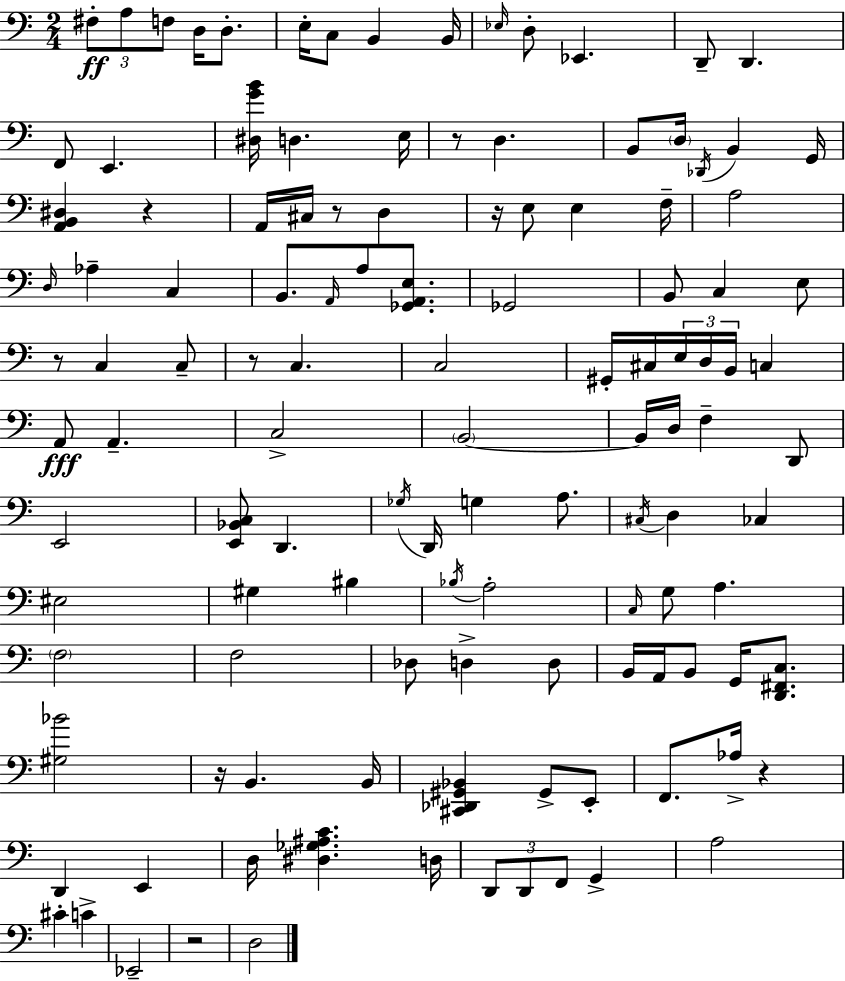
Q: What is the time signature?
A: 2/4